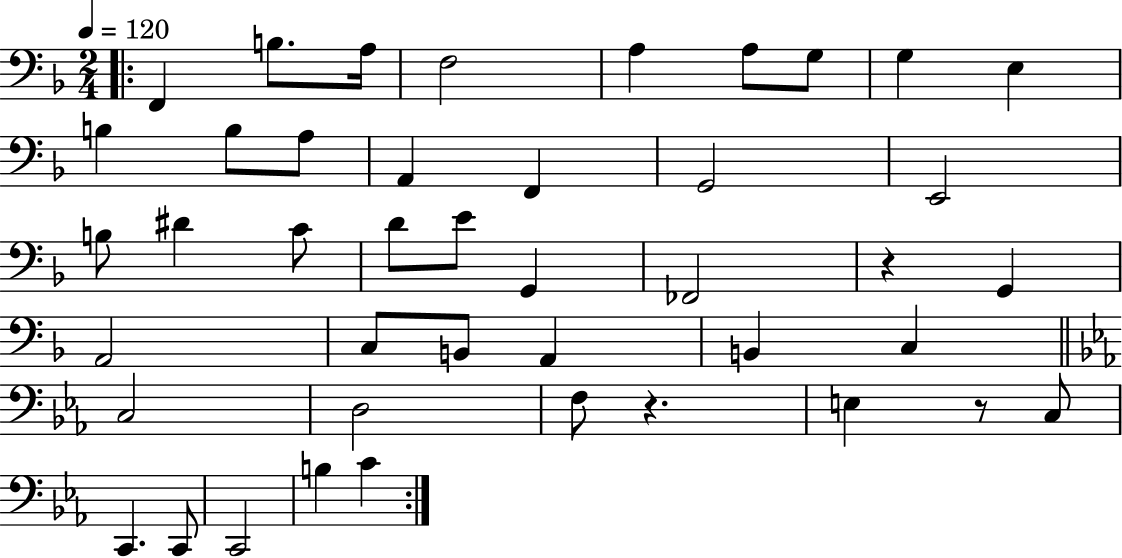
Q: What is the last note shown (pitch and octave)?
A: C4